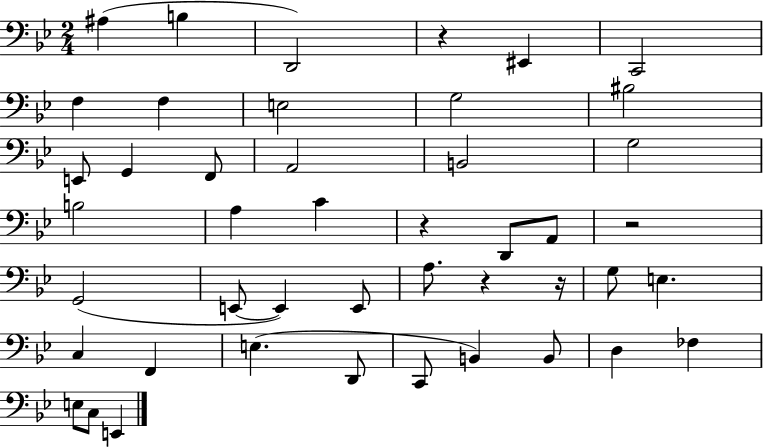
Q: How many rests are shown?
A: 5